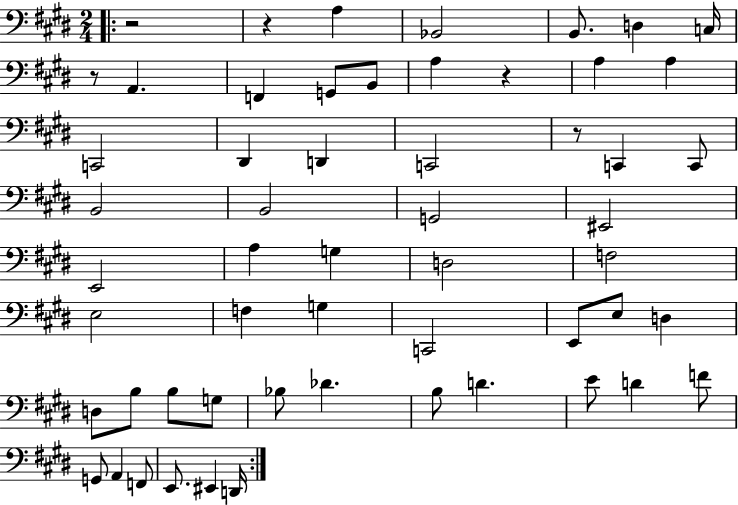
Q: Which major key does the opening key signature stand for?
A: E major